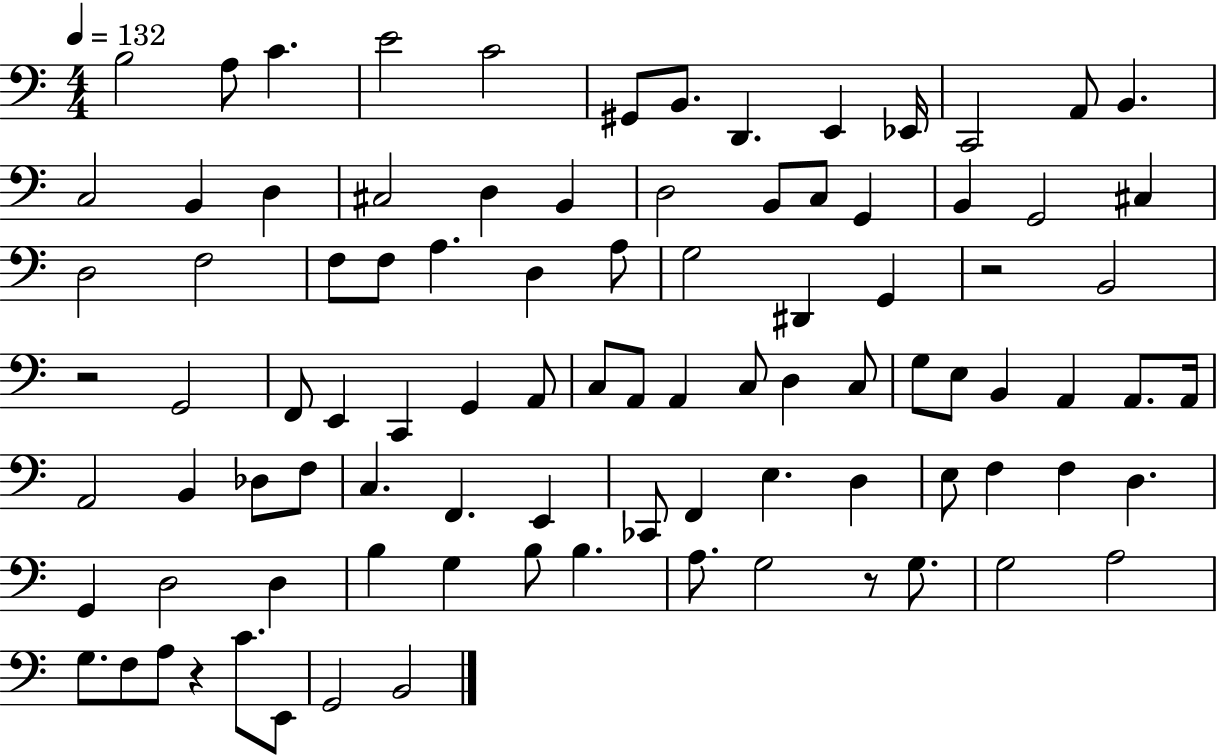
{
  \clef bass
  \numericTimeSignature
  \time 4/4
  \key c \major
  \tempo 4 = 132
  b2 a8 c'4. | e'2 c'2 | gis,8 b,8. d,4. e,4 ees,16 | c,2 a,8 b,4. | \break c2 b,4 d4 | cis2 d4 b,4 | d2 b,8 c8 g,4 | b,4 g,2 cis4 | \break d2 f2 | f8 f8 a4. d4 a8 | g2 dis,4 g,4 | r2 b,2 | \break r2 g,2 | f,8 e,4 c,4 g,4 a,8 | c8 a,8 a,4 c8 d4 c8 | g8 e8 b,4 a,4 a,8. a,16 | \break a,2 b,4 des8 f8 | c4. f,4. e,4 | ces,8 f,4 e4. d4 | e8 f4 f4 d4. | \break g,4 d2 d4 | b4 g4 b8 b4. | a8. g2 r8 g8. | g2 a2 | \break g8. f8 a8 r4 c'8. e,8 | g,2 b,2 | \bar "|."
}